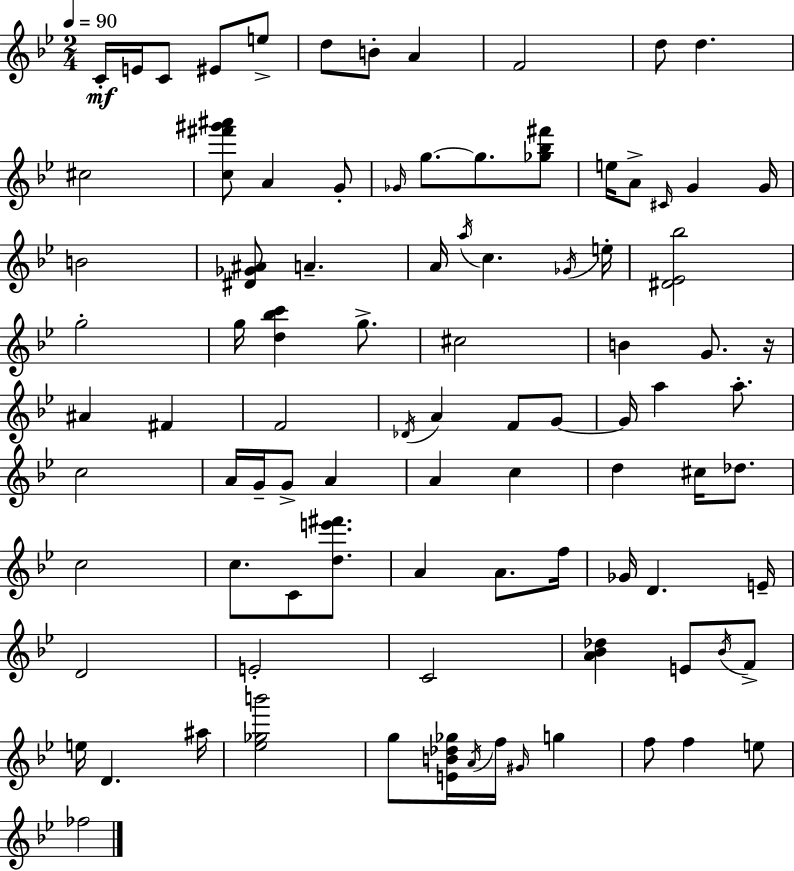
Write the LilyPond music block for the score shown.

{
  \clef treble
  \numericTimeSignature
  \time 2/4
  \key g \minor
  \tempo 4 = 90
  c'16-.\mf e'16 c'8 eis'8 e''8-> | d''8 b'8-. a'4 | f'2 | d''8 d''4. | \break cis''2 | <c'' fis''' gis''' ais'''>8 a'4 g'8-. | \grace { ges'16 } g''8.~ g''8. <ges'' bes'' fis'''>8 | e''16 a'8-> \grace { cis'16 } g'4 g'16 | \break b'2 | <dis' ges' ais'>8 a'4.-- | a'16 \acciaccatura { a''16 } c''4. \acciaccatura { ges'16 } e''16-. | <dis' ees' bes''>2 | \break g''2-. | g''16 <d'' bes'' c'''>4 g''8.-> | cis''2 | b'4 g'8. r16 | \break ais'4 fis'4 | f'2 | \acciaccatura { des'16 } a'4 f'8 g'8~ | g'16 a''4 a''8.-. | \break c''2 | a'16 g'16-- g'8-> a'4 | a'4 c''4 | d''4 cis''16 des''8. | \break c''2 | c''8. c'8 <d'' e''' fis'''>8. | a'4 a'8. f''16 | ges'16 d'4. e'16-- | \break d'2 | e'2-. | c'2 | <a' bes' des''>4 e'8 \acciaccatura { bes'16 } f'8-> | \break e''16 d'4. ais''16 | <ees'' ges'' b'''>2 | g''8 <e' b' des'' ges''>16 \acciaccatura { a'16 } f''16 \grace { gis'16 } g''4 | f''8 f''4 e''8 | \break fes''2 | \bar "|."
}